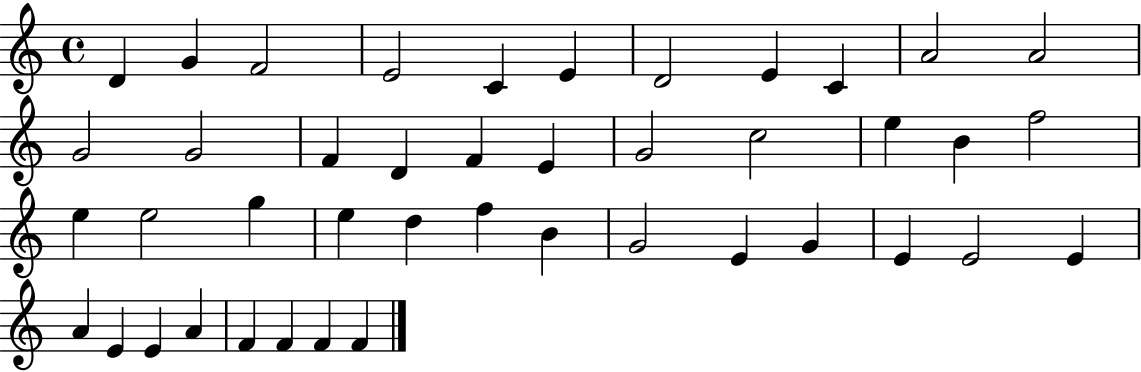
X:1
T:
M:C
L:1/8
K:C
D2 G2 F4 | E4 C2 E2 | D4 E2 C2 | A4 A4 |
G4 G4 | F2 D2 F2 E2 | G4 c4 | e2 B2 f4 |
e2 e4 g2 | e2 d2 f2 B2 | G4 E2 G2 | E2 E4 E2 |
A2 E2 E2 A2 | F2 F2 F2 F2 |]